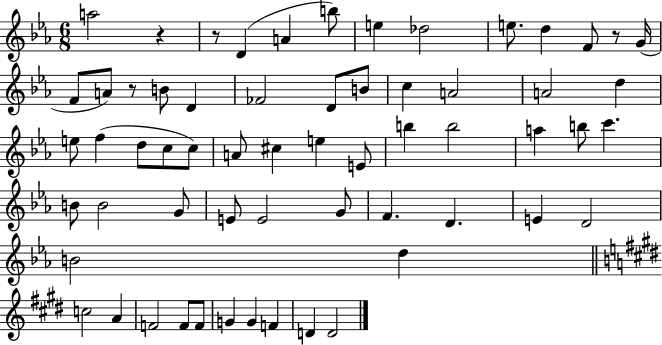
{
  \clef treble
  \numericTimeSignature
  \time 6/8
  \key ees \major
  a''2 r4 | r8 d'4( a'4 b''8) | e''4 des''2 | e''8. d''4 f'8 r8 g'16( | \break f'8 a'8) r8 b'8 d'4 | fes'2 d'8 b'8 | c''4 a'2 | a'2 d''4 | \break e''8 f''4( d''8 c''8 c''8) | a'8 cis''4 e''4 e'8 | b''4 b''2 | a''4 b''8 c'''4. | \break b'8 b'2 g'8 | e'8 e'2 g'8 | f'4. d'4. | e'4 d'2 | \break b'2 d''4 | \bar "||" \break \key e \major c''2 a'4 | f'2 f'8 f'8 | g'4 g'4 f'4 | d'4 d'2 | \break \bar "|."
}